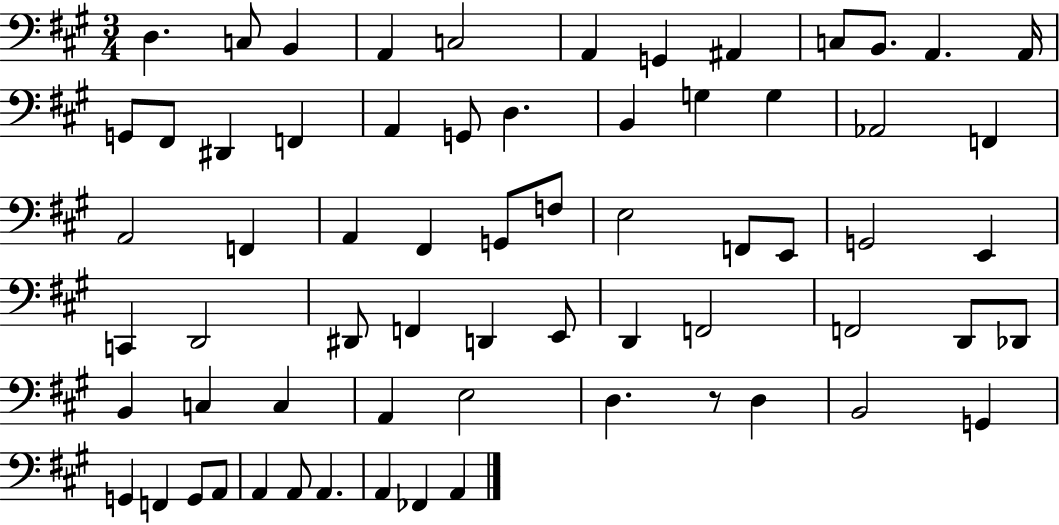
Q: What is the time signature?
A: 3/4